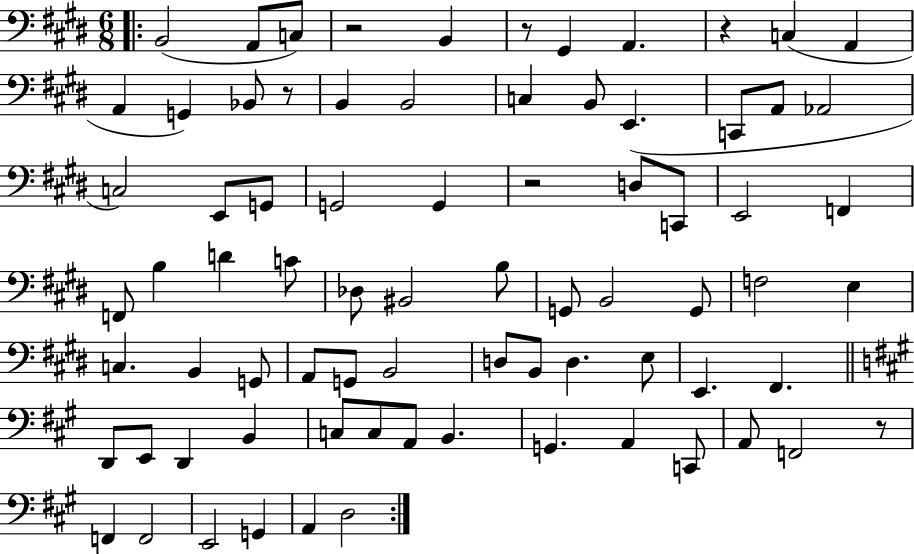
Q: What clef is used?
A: bass